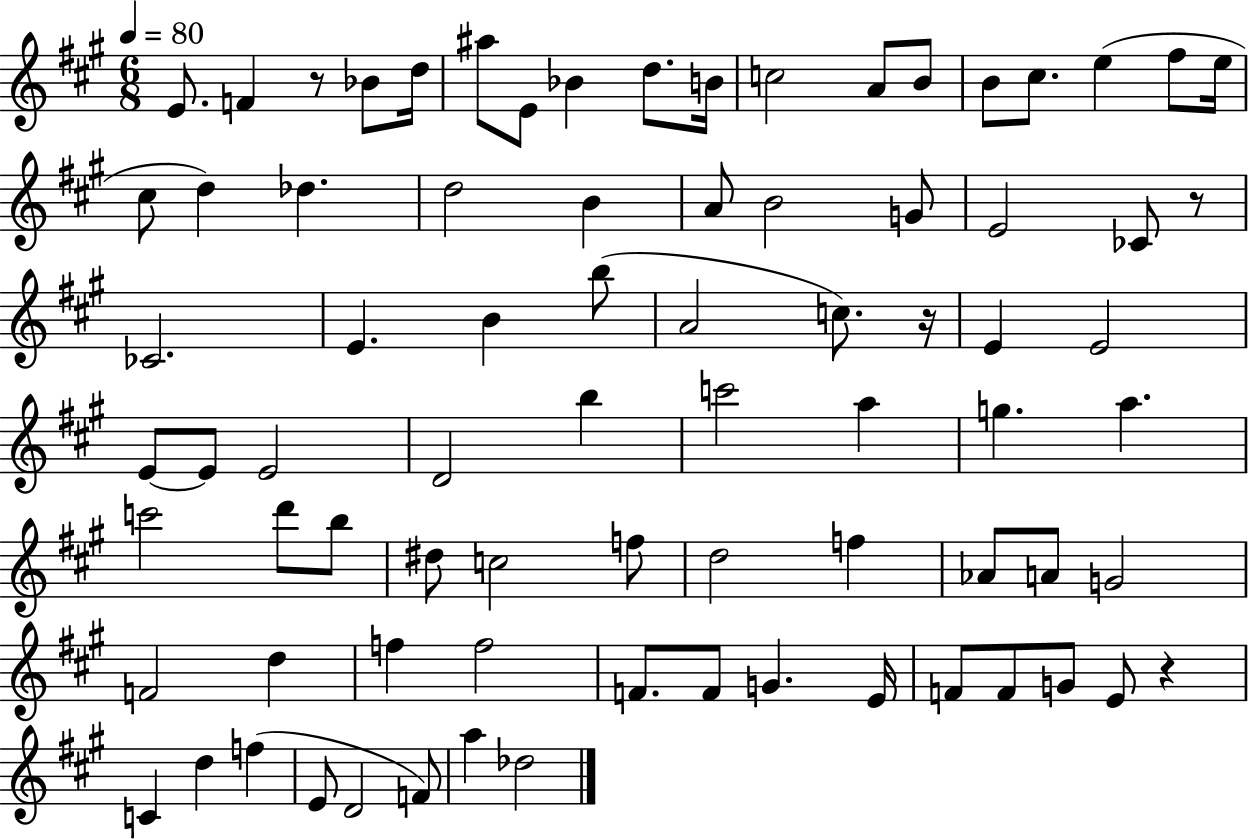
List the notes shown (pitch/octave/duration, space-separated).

E4/e. F4/q R/e Bb4/e D5/s A#5/e E4/e Bb4/q D5/e. B4/s C5/h A4/e B4/e B4/e C#5/e. E5/q F#5/e E5/s C#5/e D5/q Db5/q. D5/h B4/q A4/e B4/h G4/e E4/h Cb4/e R/e Cb4/h. E4/q. B4/q B5/e A4/h C5/e. R/s E4/q E4/h E4/e E4/e E4/h D4/h B5/q C6/h A5/q G5/q. A5/q. C6/h D6/e B5/e D#5/e C5/h F5/e D5/h F5/q Ab4/e A4/e G4/h F4/h D5/q F5/q F5/h F4/e. F4/e G4/q. E4/s F4/e F4/e G4/e E4/e R/q C4/q D5/q F5/q E4/e D4/h F4/e A5/q Db5/h